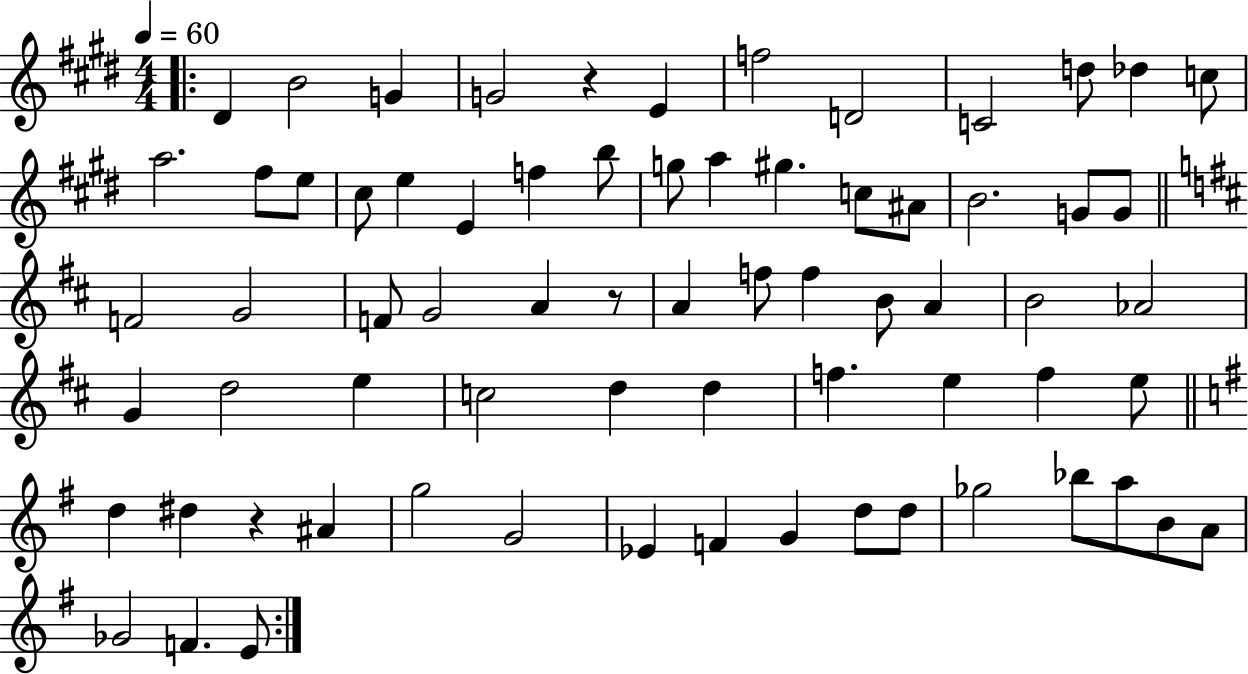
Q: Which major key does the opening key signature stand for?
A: E major